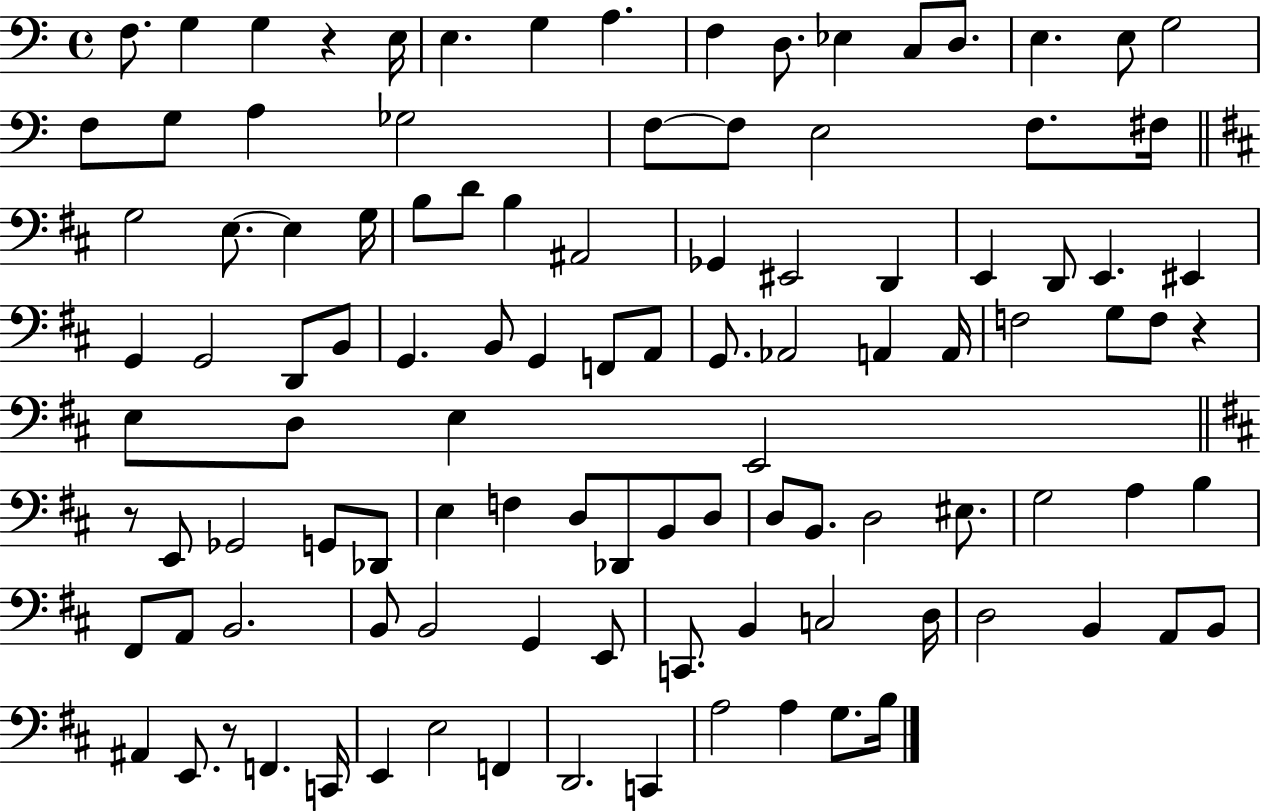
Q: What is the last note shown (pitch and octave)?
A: B3